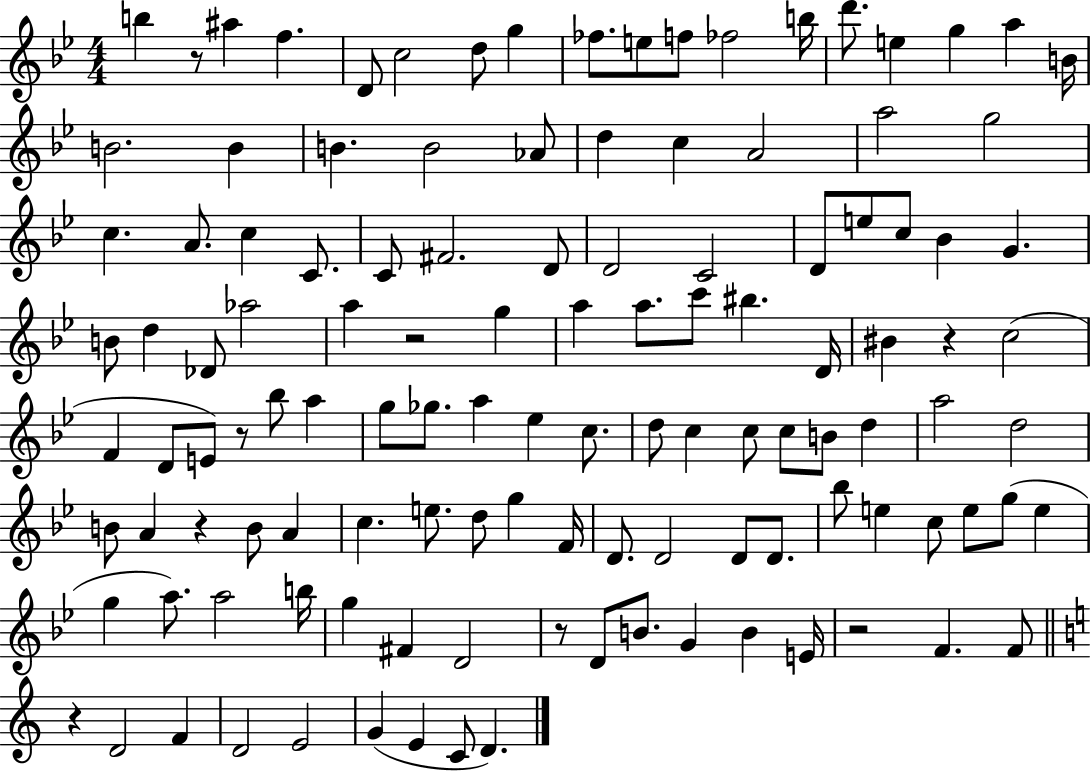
X:1
T:
M:4/4
L:1/8
K:Bb
=b2 z ^a2 f3 | D c4 d g2 | _f3/2 =e =f _f4 =b/2 | d'3/2 =e2 g2 a2 =B/2 |
=B6 =B2 | =B3 =B4 _A | d2 c2 A4 | a4 g4 |
c3 A3/2 c2 C3/2 | C ^F6 D | D4 C4 | D =e c B2 G3 |
=B d2 _D _a4 | a2 z4 g2 | a2 a3/2 c' ^b3 D/2 | ^B2 z2 (c4 |
F2 D =E) z b a2 | g _g3/2 a2 e2 c3/2 | d c2 c c =B d2 | a4 d4 |
=B A2 z2 =B A2 | c3 =e3/2 d g2 F/2 | D3/2 D4 D D3/2 | b =e2 c =e (g =e2 |
g2 a3/2) a4 =b/2 | g2 ^F2 D4 | z D =B3/2 G2 =B2 =E/2 | z4 F3 F ||
K:C
z2 D4 F2 | D4 E4 | (G2 E2 C D3) |]